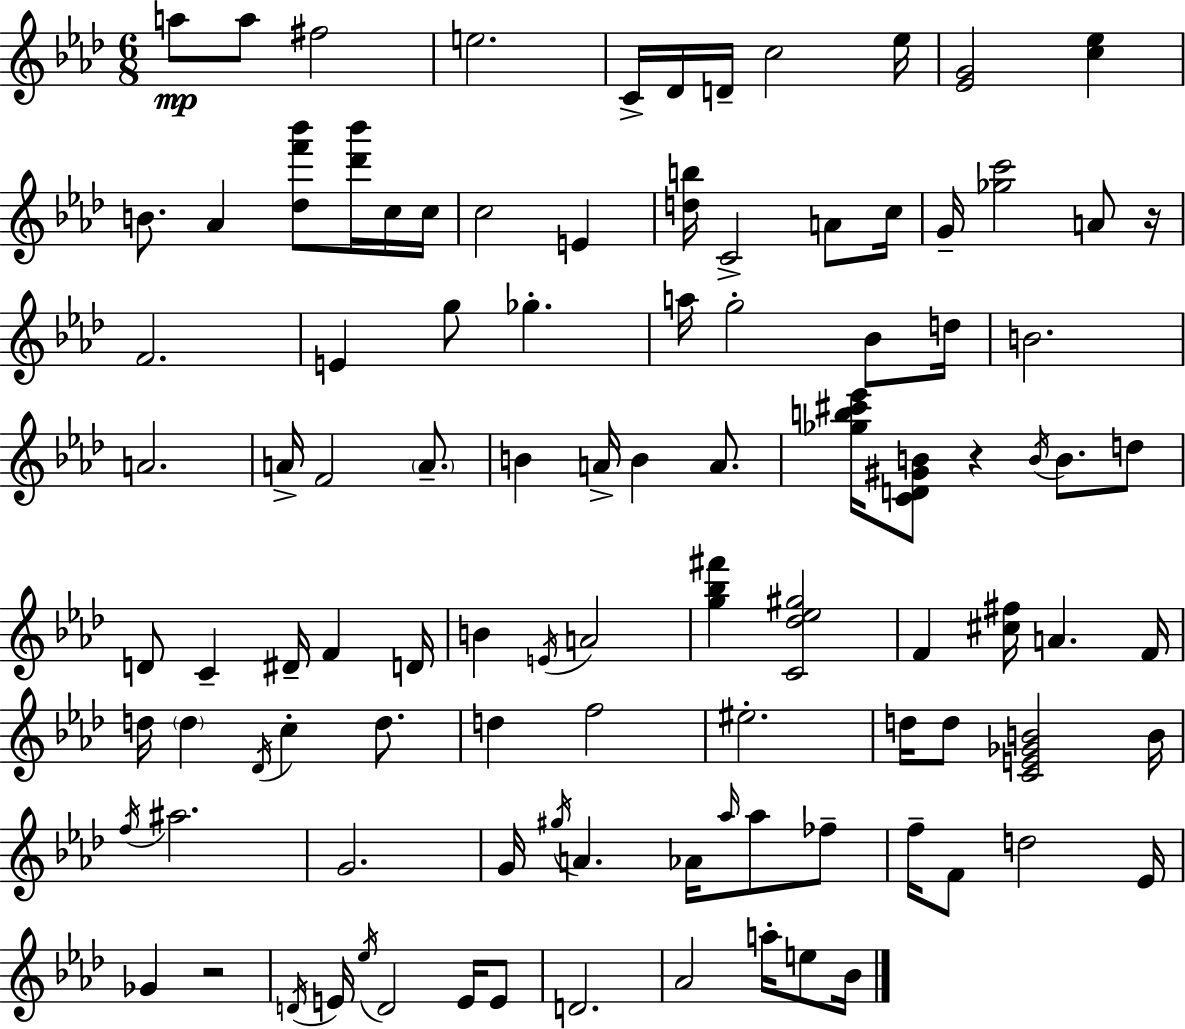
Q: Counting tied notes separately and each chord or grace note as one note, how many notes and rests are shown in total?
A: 103